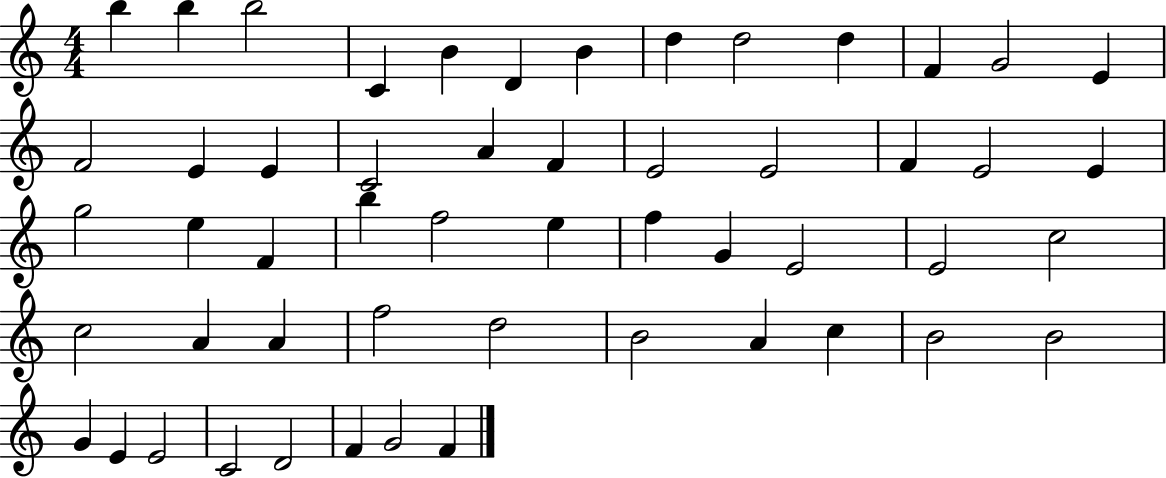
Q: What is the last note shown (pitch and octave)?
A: F4